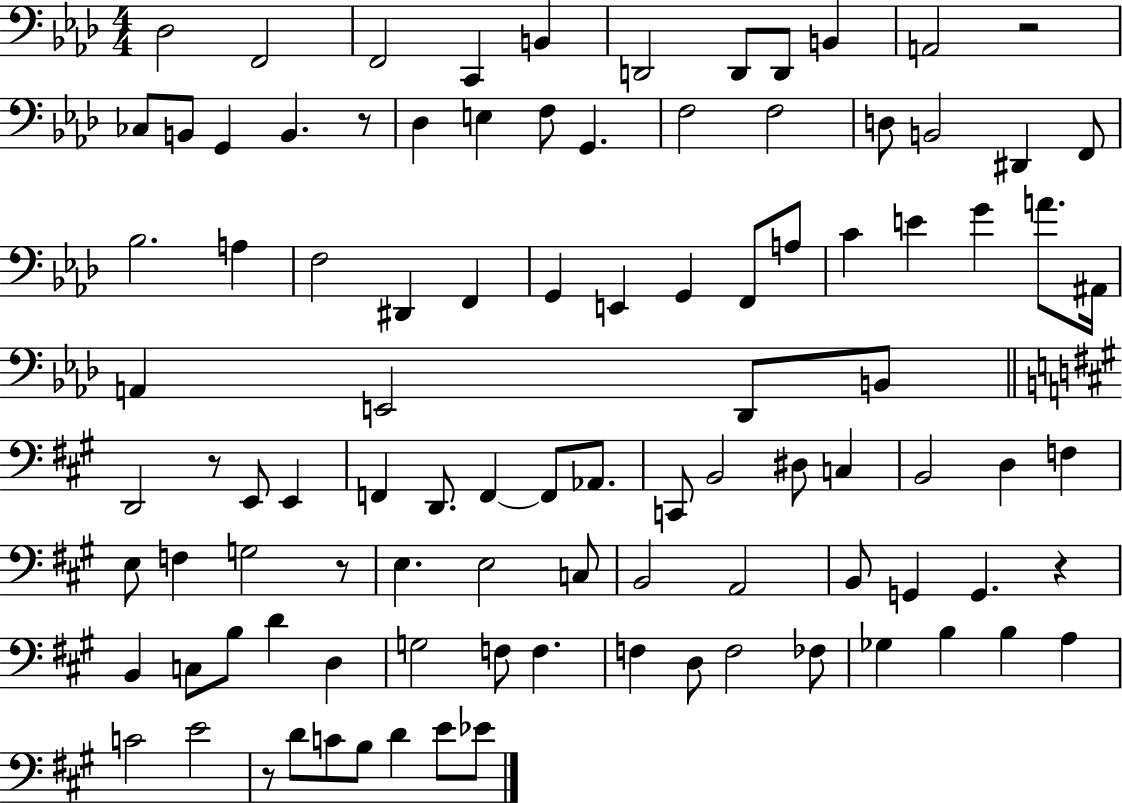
Db3/h F2/h F2/h C2/q B2/q D2/h D2/e D2/e B2/q A2/h R/h Cb3/e B2/e G2/q B2/q. R/e Db3/q E3/q F3/e G2/q. F3/h F3/h D3/e B2/h D#2/q F2/e Bb3/h. A3/q F3/h D#2/q F2/q G2/q E2/q G2/q F2/e A3/e C4/q E4/q G4/q A4/e. A#2/s A2/q E2/h Db2/e B2/e D2/h R/e E2/e E2/q F2/q D2/e. F2/q F2/e Ab2/e. C2/e B2/h D#3/e C3/q B2/h D3/q F3/q E3/e F3/q G3/h R/e E3/q. E3/h C3/e B2/h A2/h B2/e G2/q G2/q. R/q B2/q C3/e B3/e D4/q D3/q G3/h F3/e F3/q. F3/q D3/e F3/h Fb3/e Gb3/q B3/q B3/q A3/q C4/h E4/h R/e D4/e C4/e B3/e D4/q E4/e Eb4/e